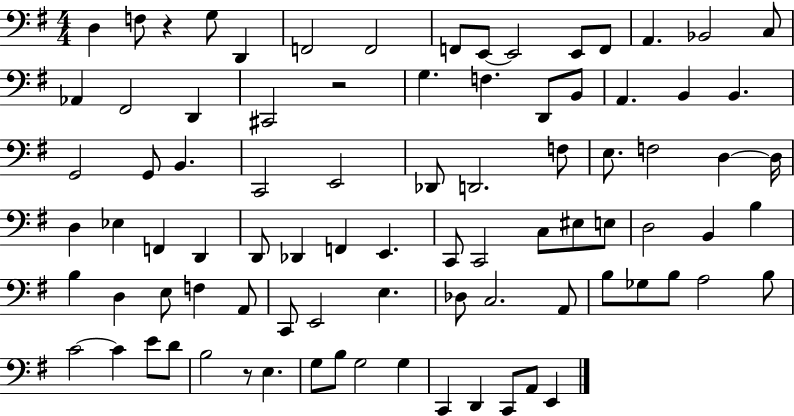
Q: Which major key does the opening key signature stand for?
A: G major